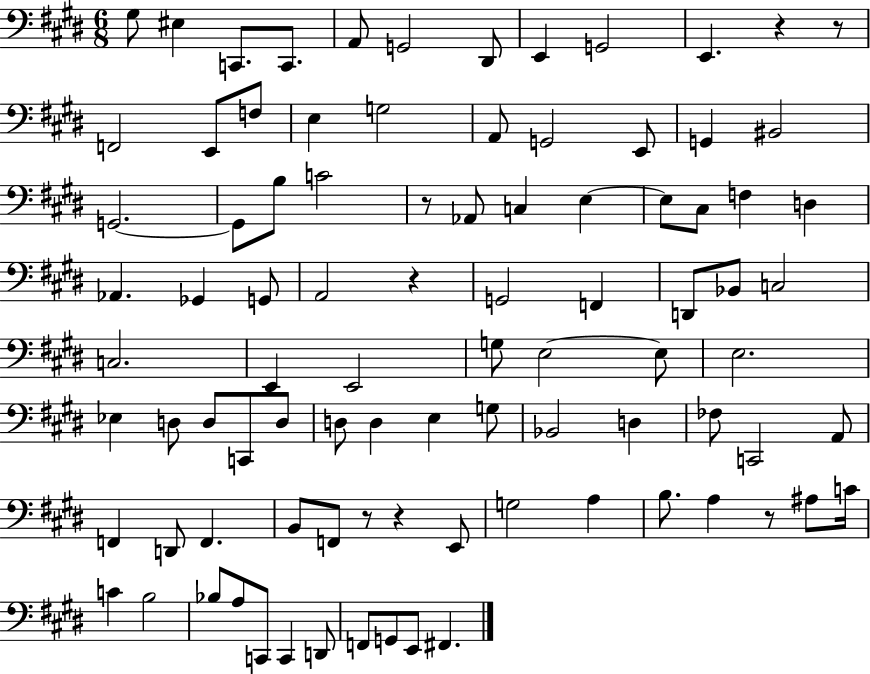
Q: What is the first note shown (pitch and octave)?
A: G#3